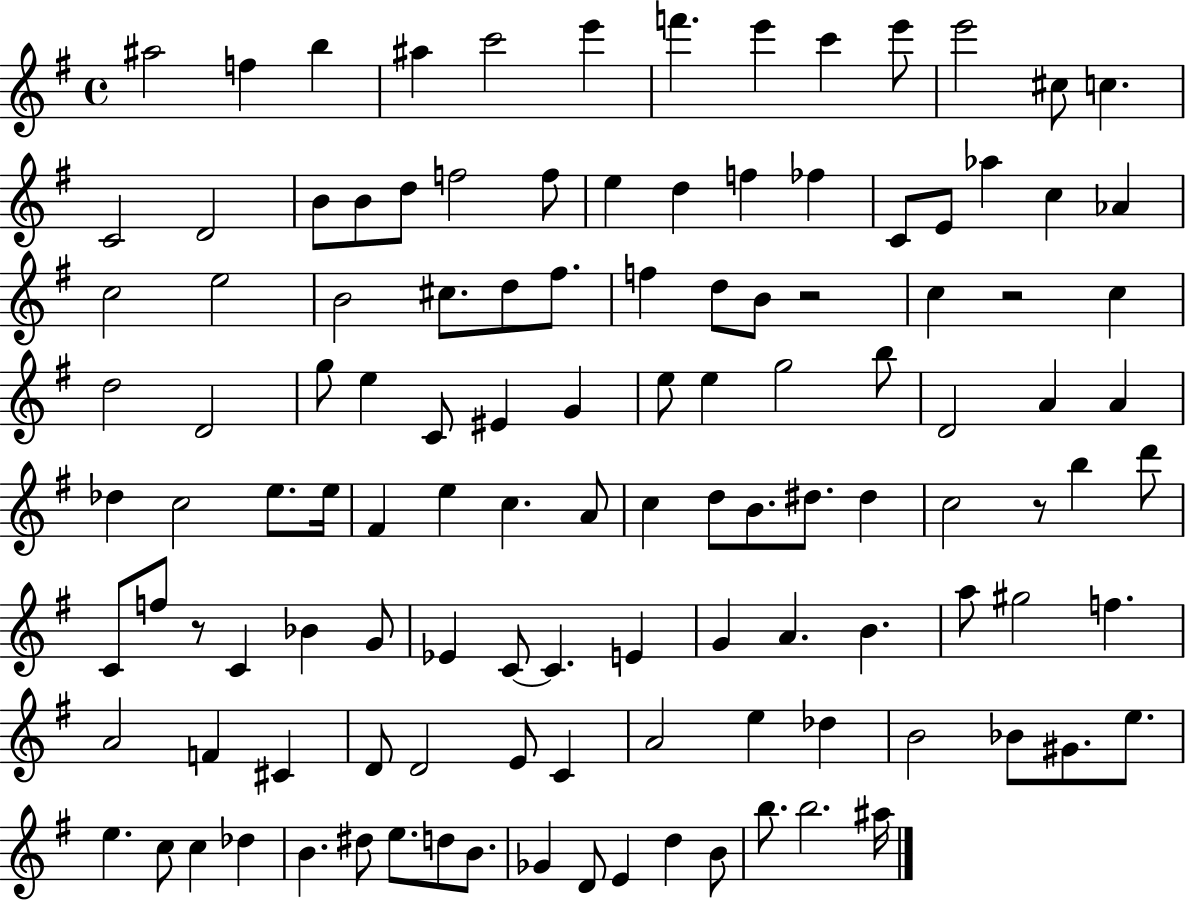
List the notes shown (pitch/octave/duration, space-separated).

A#5/h F5/q B5/q A#5/q C6/h E6/q F6/q. E6/q C6/q E6/e E6/h C#5/e C5/q. C4/h D4/h B4/e B4/e D5/e F5/h F5/e E5/q D5/q F5/q Fb5/q C4/e E4/e Ab5/q C5/q Ab4/q C5/h E5/h B4/h C#5/e. D5/e F#5/e. F5/q D5/e B4/e R/h C5/q R/h C5/q D5/h D4/h G5/e E5/q C4/e E#4/q G4/q E5/e E5/q G5/h B5/e D4/h A4/q A4/q Db5/q C5/h E5/e. E5/s F#4/q E5/q C5/q. A4/e C5/q D5/e B4/e. D#5/e. D#5/q C5/h R/e B5/q D6/e C4/e F5/e R/e C4/q Bb4/q G4/e Eb4/q C4/e C4/q. E4/q G4/q A4/q. B4/q. A5/e G#5/h F5/q. A4/h F4/q C#4/q D4/e D4/h E4/e C4/q A4/h E5/q Db5/q B4/h Bb4/e G#4/e. E5/e. E5/q. C5/e C5/q Db5/q B4/q. D#5/e E5/e. D5/e B4/e. Gb4/q D4/e E4/q D5/q B4/e B5/e. B5/h. A#5/s